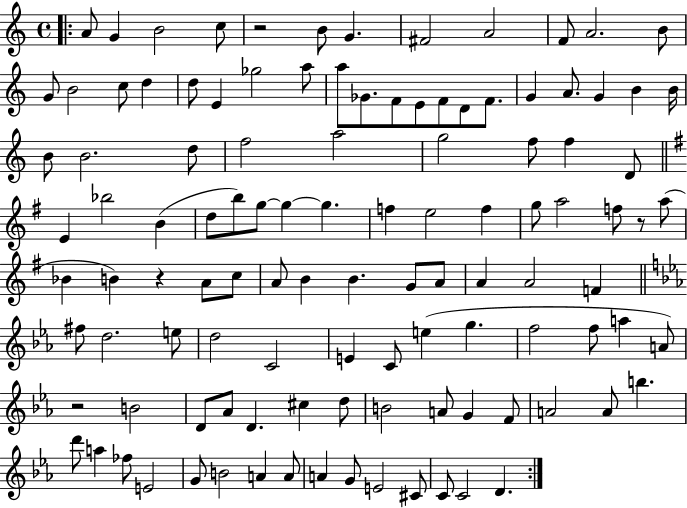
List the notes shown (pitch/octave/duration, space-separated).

A4/e G4/q B4/h C5/e R/h B4/e G4/q. F#4/h A4/h F4/e A4/h. B4/e G4/e B4/h C5/e D5/q D5/e E4/q Gb5/h A5/e A5/e Gb4/e. F4/e E4/e F4/e D4/e F4/e. G4/q A4/e. G4/q B4/q B4/s B4/e B4/h. D5/e F5/h A5/h G5/h F5/e F5/q D4/e E4/q Bb5/h B4/q D5/e B5/e G5/e G5/q G5/q. F5/q E5/h F5/q G5/e A5/h F5/e R/e A5/e Bb4/q B4/q R/q A4/e C5/e A4/e B4/q B4/q. G4/e A4/e A4/q A4/h F4/q F#5/e D5/h. E5/e D5/h C4/h E4/q C4/e E5/q G5/q. F5/h F5/e A5/q A4/e R/h B4/h D4/e Ab4/e D4/q. C#5/q D5/e B4/h A4/e G4/q F4/e A4/h A4/e B5/q. D6/e A5/q Fb5/e E4/h G4/e B4/h A4/q A4/e A4/q G4/e E4/h C#4/e C4/e C4/h D4/q.